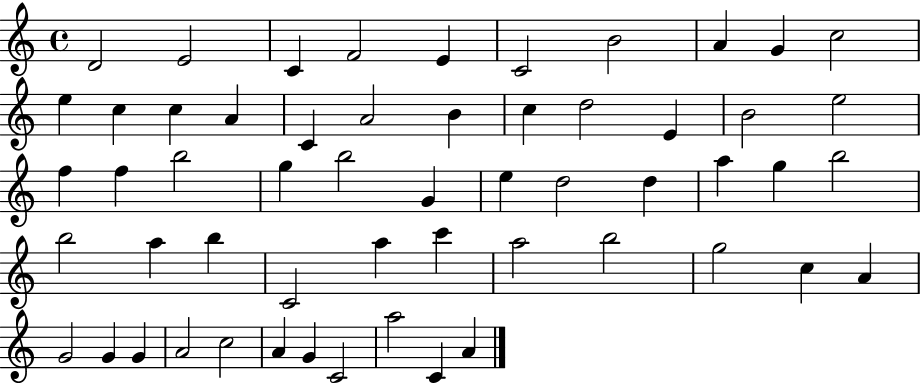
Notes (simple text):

D4/h E4/h C4/q F4/h E4/q C4/h B4/h A4/q G4/q C5/h E5/q C5/q C5/q A4/q C4/q A4/h B4/q C5/q D5/h E4/q B4/h E5/h F5/q F5/q B5/h G5/q B5/h G4/q E5/q D5/h D5/q A5/q G5/q B5/h B5/h A5/q B5/q C4/h A5/q C6/q A5/h B5/h G5/h C5/q A4/q G4/h G4/q G4/q A4/h C5/h A4/q G4/q C4/h A5/h C4/q A4/q